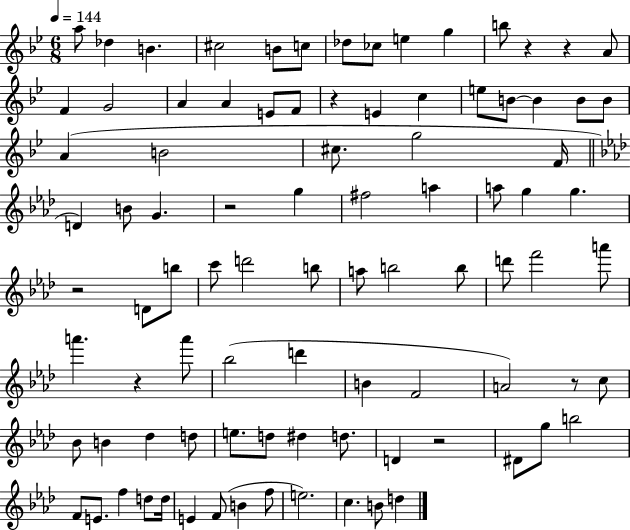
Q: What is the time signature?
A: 6/8